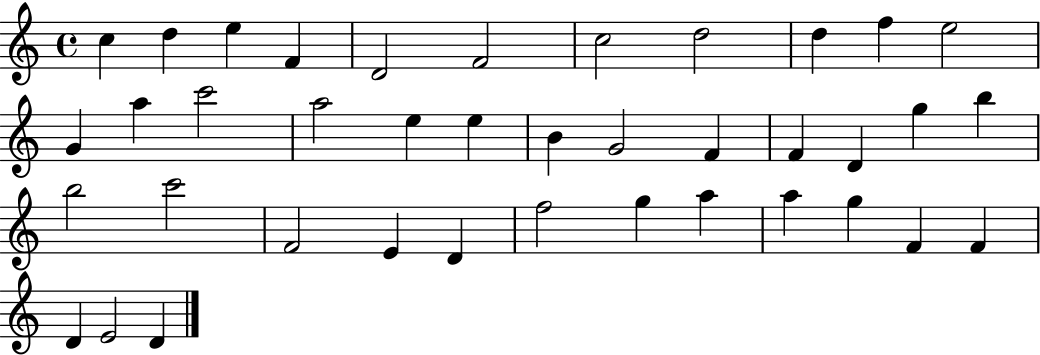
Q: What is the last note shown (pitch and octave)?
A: D4